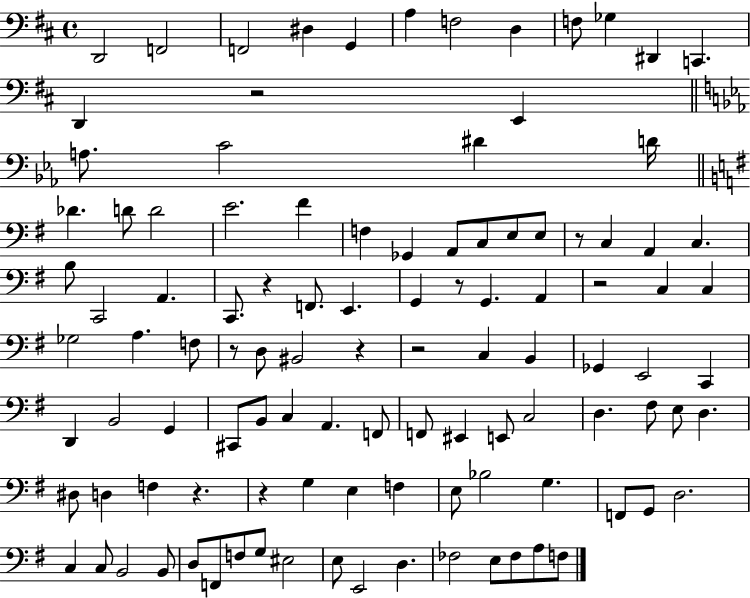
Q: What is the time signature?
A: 4/4